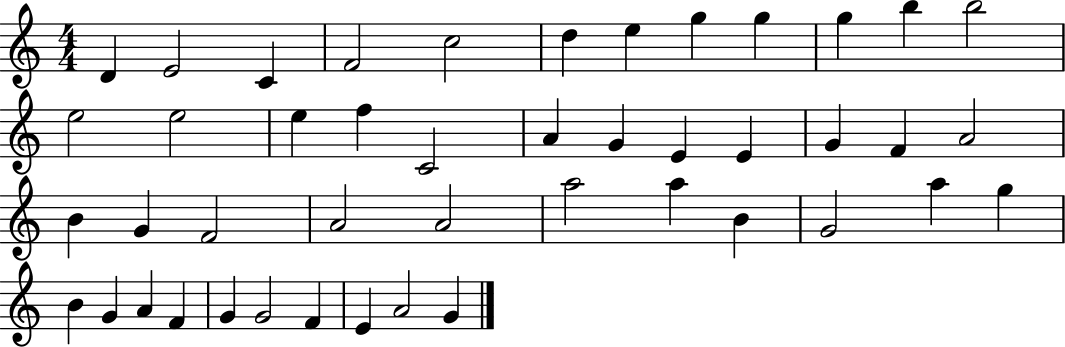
D4/q E4/h C4/q F4/h C5/h D5/q E5/q G5/q G5/q G5/q B5/q B5/h E5/h E5/h E5/q F5/q C4/h A4/q G4/q E4/q E4/q G4/q F4/q A4/h B4/q G4/q F4/h A4/h A4/h A5/h A5/q B4/q G4/h A5/q G5/q B4/q G4/q A4/q F4/q G4/q G4/h F4/q E4/q A4/h G4/q